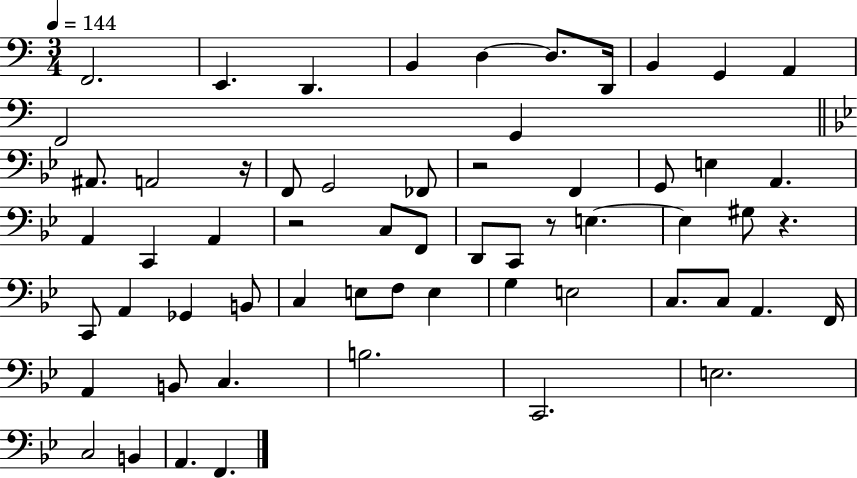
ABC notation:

X:1
T:
M:3/4
L:1/8
Q:1/4=144
K:C clef=bass
F,,6 | E,,3 D,,3 | B,,2 D,2- D,3/2 D,,/2 | B,,2 G,,2 A,,2 |
F,,4 G,,2 ||
K:Bb clef=bass
^A,,3/2 =A,,4 z/2 | F,, G,,4 _F,, | z4 F,,2 | G,, =E,2 A,,3 |
A,,2 C,,2 A,,2 | z4 C, F,, | D,, C,, z =E,3- | =E,2 ^G, z3 |
C,, A,,2 _G,,2 =B,, | C,2 =E, F, =E,2 | G,2 =E,4 | C,3/2 C, A,,3 F,,/2 |
A,,2 =B,, C,3 | =B,6 | C,,6 | =E,6 |
C,4 =B,,2 | A,,3 F,,3 |]